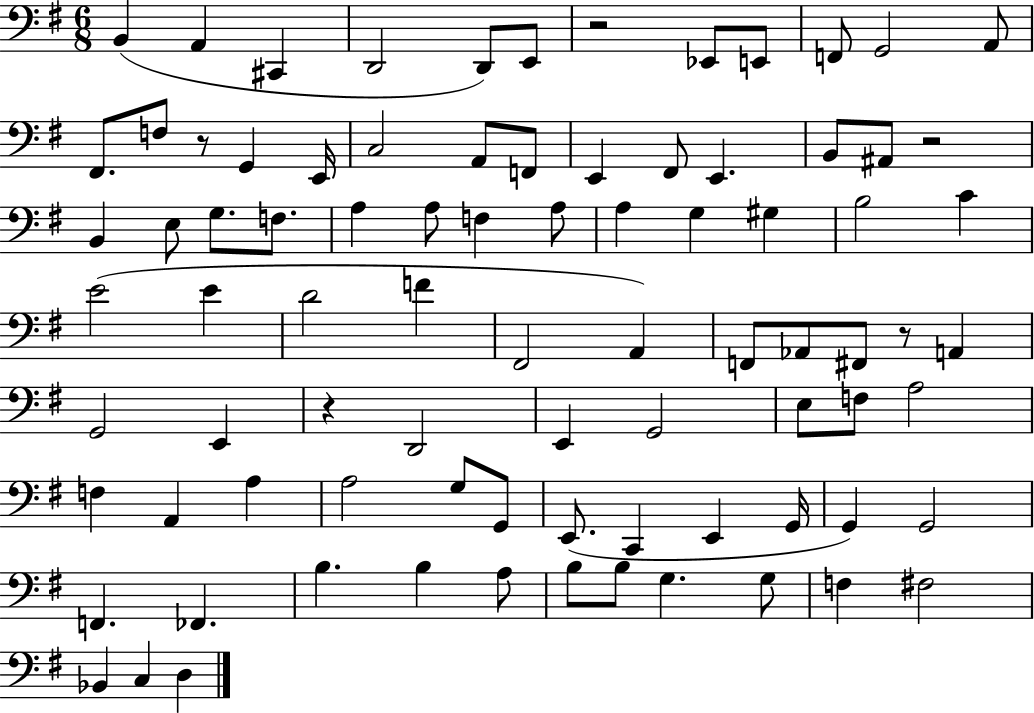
X:1
T:
M:6/8
L:1/8
K:G clef=bass
(B,,2 A,,2 ^C,,2 | D,,4 D,,) E,, | z4 _E,, =E,, | =F,, G,,4 A,, |
F,,3/2 =F, z G,,2 E,,/2 | C,4 A,, =F,, | E,,2 F,, E,,3 | B,, ^A,, z4 |
B,,2 E, G,3/2 =F,3/2 | A,2 A, =F,2 A, | A,2 G,2 ^G,2 | B,4 C2 |
(E4 E2 | D4 =F2 | F,,4 A,,2) | =F,, _A,, ^F,, z =A,,2 |
G,,4 E,,2 | z2 D,,4 | E,,2 G,,4 | E, =F, A,4 |
=F,2 A,,2 A,2 | A,4 G, G,, | (E,,3/2 C,,2 E,,2 G,,/2 | G,,2) G,,4 |
=F,,3 _F,,3 | B,3 B,2 A, | B, B, G,3 G, | =F,2 ^F,4 |
_B,,2 C,2 D,2 |]